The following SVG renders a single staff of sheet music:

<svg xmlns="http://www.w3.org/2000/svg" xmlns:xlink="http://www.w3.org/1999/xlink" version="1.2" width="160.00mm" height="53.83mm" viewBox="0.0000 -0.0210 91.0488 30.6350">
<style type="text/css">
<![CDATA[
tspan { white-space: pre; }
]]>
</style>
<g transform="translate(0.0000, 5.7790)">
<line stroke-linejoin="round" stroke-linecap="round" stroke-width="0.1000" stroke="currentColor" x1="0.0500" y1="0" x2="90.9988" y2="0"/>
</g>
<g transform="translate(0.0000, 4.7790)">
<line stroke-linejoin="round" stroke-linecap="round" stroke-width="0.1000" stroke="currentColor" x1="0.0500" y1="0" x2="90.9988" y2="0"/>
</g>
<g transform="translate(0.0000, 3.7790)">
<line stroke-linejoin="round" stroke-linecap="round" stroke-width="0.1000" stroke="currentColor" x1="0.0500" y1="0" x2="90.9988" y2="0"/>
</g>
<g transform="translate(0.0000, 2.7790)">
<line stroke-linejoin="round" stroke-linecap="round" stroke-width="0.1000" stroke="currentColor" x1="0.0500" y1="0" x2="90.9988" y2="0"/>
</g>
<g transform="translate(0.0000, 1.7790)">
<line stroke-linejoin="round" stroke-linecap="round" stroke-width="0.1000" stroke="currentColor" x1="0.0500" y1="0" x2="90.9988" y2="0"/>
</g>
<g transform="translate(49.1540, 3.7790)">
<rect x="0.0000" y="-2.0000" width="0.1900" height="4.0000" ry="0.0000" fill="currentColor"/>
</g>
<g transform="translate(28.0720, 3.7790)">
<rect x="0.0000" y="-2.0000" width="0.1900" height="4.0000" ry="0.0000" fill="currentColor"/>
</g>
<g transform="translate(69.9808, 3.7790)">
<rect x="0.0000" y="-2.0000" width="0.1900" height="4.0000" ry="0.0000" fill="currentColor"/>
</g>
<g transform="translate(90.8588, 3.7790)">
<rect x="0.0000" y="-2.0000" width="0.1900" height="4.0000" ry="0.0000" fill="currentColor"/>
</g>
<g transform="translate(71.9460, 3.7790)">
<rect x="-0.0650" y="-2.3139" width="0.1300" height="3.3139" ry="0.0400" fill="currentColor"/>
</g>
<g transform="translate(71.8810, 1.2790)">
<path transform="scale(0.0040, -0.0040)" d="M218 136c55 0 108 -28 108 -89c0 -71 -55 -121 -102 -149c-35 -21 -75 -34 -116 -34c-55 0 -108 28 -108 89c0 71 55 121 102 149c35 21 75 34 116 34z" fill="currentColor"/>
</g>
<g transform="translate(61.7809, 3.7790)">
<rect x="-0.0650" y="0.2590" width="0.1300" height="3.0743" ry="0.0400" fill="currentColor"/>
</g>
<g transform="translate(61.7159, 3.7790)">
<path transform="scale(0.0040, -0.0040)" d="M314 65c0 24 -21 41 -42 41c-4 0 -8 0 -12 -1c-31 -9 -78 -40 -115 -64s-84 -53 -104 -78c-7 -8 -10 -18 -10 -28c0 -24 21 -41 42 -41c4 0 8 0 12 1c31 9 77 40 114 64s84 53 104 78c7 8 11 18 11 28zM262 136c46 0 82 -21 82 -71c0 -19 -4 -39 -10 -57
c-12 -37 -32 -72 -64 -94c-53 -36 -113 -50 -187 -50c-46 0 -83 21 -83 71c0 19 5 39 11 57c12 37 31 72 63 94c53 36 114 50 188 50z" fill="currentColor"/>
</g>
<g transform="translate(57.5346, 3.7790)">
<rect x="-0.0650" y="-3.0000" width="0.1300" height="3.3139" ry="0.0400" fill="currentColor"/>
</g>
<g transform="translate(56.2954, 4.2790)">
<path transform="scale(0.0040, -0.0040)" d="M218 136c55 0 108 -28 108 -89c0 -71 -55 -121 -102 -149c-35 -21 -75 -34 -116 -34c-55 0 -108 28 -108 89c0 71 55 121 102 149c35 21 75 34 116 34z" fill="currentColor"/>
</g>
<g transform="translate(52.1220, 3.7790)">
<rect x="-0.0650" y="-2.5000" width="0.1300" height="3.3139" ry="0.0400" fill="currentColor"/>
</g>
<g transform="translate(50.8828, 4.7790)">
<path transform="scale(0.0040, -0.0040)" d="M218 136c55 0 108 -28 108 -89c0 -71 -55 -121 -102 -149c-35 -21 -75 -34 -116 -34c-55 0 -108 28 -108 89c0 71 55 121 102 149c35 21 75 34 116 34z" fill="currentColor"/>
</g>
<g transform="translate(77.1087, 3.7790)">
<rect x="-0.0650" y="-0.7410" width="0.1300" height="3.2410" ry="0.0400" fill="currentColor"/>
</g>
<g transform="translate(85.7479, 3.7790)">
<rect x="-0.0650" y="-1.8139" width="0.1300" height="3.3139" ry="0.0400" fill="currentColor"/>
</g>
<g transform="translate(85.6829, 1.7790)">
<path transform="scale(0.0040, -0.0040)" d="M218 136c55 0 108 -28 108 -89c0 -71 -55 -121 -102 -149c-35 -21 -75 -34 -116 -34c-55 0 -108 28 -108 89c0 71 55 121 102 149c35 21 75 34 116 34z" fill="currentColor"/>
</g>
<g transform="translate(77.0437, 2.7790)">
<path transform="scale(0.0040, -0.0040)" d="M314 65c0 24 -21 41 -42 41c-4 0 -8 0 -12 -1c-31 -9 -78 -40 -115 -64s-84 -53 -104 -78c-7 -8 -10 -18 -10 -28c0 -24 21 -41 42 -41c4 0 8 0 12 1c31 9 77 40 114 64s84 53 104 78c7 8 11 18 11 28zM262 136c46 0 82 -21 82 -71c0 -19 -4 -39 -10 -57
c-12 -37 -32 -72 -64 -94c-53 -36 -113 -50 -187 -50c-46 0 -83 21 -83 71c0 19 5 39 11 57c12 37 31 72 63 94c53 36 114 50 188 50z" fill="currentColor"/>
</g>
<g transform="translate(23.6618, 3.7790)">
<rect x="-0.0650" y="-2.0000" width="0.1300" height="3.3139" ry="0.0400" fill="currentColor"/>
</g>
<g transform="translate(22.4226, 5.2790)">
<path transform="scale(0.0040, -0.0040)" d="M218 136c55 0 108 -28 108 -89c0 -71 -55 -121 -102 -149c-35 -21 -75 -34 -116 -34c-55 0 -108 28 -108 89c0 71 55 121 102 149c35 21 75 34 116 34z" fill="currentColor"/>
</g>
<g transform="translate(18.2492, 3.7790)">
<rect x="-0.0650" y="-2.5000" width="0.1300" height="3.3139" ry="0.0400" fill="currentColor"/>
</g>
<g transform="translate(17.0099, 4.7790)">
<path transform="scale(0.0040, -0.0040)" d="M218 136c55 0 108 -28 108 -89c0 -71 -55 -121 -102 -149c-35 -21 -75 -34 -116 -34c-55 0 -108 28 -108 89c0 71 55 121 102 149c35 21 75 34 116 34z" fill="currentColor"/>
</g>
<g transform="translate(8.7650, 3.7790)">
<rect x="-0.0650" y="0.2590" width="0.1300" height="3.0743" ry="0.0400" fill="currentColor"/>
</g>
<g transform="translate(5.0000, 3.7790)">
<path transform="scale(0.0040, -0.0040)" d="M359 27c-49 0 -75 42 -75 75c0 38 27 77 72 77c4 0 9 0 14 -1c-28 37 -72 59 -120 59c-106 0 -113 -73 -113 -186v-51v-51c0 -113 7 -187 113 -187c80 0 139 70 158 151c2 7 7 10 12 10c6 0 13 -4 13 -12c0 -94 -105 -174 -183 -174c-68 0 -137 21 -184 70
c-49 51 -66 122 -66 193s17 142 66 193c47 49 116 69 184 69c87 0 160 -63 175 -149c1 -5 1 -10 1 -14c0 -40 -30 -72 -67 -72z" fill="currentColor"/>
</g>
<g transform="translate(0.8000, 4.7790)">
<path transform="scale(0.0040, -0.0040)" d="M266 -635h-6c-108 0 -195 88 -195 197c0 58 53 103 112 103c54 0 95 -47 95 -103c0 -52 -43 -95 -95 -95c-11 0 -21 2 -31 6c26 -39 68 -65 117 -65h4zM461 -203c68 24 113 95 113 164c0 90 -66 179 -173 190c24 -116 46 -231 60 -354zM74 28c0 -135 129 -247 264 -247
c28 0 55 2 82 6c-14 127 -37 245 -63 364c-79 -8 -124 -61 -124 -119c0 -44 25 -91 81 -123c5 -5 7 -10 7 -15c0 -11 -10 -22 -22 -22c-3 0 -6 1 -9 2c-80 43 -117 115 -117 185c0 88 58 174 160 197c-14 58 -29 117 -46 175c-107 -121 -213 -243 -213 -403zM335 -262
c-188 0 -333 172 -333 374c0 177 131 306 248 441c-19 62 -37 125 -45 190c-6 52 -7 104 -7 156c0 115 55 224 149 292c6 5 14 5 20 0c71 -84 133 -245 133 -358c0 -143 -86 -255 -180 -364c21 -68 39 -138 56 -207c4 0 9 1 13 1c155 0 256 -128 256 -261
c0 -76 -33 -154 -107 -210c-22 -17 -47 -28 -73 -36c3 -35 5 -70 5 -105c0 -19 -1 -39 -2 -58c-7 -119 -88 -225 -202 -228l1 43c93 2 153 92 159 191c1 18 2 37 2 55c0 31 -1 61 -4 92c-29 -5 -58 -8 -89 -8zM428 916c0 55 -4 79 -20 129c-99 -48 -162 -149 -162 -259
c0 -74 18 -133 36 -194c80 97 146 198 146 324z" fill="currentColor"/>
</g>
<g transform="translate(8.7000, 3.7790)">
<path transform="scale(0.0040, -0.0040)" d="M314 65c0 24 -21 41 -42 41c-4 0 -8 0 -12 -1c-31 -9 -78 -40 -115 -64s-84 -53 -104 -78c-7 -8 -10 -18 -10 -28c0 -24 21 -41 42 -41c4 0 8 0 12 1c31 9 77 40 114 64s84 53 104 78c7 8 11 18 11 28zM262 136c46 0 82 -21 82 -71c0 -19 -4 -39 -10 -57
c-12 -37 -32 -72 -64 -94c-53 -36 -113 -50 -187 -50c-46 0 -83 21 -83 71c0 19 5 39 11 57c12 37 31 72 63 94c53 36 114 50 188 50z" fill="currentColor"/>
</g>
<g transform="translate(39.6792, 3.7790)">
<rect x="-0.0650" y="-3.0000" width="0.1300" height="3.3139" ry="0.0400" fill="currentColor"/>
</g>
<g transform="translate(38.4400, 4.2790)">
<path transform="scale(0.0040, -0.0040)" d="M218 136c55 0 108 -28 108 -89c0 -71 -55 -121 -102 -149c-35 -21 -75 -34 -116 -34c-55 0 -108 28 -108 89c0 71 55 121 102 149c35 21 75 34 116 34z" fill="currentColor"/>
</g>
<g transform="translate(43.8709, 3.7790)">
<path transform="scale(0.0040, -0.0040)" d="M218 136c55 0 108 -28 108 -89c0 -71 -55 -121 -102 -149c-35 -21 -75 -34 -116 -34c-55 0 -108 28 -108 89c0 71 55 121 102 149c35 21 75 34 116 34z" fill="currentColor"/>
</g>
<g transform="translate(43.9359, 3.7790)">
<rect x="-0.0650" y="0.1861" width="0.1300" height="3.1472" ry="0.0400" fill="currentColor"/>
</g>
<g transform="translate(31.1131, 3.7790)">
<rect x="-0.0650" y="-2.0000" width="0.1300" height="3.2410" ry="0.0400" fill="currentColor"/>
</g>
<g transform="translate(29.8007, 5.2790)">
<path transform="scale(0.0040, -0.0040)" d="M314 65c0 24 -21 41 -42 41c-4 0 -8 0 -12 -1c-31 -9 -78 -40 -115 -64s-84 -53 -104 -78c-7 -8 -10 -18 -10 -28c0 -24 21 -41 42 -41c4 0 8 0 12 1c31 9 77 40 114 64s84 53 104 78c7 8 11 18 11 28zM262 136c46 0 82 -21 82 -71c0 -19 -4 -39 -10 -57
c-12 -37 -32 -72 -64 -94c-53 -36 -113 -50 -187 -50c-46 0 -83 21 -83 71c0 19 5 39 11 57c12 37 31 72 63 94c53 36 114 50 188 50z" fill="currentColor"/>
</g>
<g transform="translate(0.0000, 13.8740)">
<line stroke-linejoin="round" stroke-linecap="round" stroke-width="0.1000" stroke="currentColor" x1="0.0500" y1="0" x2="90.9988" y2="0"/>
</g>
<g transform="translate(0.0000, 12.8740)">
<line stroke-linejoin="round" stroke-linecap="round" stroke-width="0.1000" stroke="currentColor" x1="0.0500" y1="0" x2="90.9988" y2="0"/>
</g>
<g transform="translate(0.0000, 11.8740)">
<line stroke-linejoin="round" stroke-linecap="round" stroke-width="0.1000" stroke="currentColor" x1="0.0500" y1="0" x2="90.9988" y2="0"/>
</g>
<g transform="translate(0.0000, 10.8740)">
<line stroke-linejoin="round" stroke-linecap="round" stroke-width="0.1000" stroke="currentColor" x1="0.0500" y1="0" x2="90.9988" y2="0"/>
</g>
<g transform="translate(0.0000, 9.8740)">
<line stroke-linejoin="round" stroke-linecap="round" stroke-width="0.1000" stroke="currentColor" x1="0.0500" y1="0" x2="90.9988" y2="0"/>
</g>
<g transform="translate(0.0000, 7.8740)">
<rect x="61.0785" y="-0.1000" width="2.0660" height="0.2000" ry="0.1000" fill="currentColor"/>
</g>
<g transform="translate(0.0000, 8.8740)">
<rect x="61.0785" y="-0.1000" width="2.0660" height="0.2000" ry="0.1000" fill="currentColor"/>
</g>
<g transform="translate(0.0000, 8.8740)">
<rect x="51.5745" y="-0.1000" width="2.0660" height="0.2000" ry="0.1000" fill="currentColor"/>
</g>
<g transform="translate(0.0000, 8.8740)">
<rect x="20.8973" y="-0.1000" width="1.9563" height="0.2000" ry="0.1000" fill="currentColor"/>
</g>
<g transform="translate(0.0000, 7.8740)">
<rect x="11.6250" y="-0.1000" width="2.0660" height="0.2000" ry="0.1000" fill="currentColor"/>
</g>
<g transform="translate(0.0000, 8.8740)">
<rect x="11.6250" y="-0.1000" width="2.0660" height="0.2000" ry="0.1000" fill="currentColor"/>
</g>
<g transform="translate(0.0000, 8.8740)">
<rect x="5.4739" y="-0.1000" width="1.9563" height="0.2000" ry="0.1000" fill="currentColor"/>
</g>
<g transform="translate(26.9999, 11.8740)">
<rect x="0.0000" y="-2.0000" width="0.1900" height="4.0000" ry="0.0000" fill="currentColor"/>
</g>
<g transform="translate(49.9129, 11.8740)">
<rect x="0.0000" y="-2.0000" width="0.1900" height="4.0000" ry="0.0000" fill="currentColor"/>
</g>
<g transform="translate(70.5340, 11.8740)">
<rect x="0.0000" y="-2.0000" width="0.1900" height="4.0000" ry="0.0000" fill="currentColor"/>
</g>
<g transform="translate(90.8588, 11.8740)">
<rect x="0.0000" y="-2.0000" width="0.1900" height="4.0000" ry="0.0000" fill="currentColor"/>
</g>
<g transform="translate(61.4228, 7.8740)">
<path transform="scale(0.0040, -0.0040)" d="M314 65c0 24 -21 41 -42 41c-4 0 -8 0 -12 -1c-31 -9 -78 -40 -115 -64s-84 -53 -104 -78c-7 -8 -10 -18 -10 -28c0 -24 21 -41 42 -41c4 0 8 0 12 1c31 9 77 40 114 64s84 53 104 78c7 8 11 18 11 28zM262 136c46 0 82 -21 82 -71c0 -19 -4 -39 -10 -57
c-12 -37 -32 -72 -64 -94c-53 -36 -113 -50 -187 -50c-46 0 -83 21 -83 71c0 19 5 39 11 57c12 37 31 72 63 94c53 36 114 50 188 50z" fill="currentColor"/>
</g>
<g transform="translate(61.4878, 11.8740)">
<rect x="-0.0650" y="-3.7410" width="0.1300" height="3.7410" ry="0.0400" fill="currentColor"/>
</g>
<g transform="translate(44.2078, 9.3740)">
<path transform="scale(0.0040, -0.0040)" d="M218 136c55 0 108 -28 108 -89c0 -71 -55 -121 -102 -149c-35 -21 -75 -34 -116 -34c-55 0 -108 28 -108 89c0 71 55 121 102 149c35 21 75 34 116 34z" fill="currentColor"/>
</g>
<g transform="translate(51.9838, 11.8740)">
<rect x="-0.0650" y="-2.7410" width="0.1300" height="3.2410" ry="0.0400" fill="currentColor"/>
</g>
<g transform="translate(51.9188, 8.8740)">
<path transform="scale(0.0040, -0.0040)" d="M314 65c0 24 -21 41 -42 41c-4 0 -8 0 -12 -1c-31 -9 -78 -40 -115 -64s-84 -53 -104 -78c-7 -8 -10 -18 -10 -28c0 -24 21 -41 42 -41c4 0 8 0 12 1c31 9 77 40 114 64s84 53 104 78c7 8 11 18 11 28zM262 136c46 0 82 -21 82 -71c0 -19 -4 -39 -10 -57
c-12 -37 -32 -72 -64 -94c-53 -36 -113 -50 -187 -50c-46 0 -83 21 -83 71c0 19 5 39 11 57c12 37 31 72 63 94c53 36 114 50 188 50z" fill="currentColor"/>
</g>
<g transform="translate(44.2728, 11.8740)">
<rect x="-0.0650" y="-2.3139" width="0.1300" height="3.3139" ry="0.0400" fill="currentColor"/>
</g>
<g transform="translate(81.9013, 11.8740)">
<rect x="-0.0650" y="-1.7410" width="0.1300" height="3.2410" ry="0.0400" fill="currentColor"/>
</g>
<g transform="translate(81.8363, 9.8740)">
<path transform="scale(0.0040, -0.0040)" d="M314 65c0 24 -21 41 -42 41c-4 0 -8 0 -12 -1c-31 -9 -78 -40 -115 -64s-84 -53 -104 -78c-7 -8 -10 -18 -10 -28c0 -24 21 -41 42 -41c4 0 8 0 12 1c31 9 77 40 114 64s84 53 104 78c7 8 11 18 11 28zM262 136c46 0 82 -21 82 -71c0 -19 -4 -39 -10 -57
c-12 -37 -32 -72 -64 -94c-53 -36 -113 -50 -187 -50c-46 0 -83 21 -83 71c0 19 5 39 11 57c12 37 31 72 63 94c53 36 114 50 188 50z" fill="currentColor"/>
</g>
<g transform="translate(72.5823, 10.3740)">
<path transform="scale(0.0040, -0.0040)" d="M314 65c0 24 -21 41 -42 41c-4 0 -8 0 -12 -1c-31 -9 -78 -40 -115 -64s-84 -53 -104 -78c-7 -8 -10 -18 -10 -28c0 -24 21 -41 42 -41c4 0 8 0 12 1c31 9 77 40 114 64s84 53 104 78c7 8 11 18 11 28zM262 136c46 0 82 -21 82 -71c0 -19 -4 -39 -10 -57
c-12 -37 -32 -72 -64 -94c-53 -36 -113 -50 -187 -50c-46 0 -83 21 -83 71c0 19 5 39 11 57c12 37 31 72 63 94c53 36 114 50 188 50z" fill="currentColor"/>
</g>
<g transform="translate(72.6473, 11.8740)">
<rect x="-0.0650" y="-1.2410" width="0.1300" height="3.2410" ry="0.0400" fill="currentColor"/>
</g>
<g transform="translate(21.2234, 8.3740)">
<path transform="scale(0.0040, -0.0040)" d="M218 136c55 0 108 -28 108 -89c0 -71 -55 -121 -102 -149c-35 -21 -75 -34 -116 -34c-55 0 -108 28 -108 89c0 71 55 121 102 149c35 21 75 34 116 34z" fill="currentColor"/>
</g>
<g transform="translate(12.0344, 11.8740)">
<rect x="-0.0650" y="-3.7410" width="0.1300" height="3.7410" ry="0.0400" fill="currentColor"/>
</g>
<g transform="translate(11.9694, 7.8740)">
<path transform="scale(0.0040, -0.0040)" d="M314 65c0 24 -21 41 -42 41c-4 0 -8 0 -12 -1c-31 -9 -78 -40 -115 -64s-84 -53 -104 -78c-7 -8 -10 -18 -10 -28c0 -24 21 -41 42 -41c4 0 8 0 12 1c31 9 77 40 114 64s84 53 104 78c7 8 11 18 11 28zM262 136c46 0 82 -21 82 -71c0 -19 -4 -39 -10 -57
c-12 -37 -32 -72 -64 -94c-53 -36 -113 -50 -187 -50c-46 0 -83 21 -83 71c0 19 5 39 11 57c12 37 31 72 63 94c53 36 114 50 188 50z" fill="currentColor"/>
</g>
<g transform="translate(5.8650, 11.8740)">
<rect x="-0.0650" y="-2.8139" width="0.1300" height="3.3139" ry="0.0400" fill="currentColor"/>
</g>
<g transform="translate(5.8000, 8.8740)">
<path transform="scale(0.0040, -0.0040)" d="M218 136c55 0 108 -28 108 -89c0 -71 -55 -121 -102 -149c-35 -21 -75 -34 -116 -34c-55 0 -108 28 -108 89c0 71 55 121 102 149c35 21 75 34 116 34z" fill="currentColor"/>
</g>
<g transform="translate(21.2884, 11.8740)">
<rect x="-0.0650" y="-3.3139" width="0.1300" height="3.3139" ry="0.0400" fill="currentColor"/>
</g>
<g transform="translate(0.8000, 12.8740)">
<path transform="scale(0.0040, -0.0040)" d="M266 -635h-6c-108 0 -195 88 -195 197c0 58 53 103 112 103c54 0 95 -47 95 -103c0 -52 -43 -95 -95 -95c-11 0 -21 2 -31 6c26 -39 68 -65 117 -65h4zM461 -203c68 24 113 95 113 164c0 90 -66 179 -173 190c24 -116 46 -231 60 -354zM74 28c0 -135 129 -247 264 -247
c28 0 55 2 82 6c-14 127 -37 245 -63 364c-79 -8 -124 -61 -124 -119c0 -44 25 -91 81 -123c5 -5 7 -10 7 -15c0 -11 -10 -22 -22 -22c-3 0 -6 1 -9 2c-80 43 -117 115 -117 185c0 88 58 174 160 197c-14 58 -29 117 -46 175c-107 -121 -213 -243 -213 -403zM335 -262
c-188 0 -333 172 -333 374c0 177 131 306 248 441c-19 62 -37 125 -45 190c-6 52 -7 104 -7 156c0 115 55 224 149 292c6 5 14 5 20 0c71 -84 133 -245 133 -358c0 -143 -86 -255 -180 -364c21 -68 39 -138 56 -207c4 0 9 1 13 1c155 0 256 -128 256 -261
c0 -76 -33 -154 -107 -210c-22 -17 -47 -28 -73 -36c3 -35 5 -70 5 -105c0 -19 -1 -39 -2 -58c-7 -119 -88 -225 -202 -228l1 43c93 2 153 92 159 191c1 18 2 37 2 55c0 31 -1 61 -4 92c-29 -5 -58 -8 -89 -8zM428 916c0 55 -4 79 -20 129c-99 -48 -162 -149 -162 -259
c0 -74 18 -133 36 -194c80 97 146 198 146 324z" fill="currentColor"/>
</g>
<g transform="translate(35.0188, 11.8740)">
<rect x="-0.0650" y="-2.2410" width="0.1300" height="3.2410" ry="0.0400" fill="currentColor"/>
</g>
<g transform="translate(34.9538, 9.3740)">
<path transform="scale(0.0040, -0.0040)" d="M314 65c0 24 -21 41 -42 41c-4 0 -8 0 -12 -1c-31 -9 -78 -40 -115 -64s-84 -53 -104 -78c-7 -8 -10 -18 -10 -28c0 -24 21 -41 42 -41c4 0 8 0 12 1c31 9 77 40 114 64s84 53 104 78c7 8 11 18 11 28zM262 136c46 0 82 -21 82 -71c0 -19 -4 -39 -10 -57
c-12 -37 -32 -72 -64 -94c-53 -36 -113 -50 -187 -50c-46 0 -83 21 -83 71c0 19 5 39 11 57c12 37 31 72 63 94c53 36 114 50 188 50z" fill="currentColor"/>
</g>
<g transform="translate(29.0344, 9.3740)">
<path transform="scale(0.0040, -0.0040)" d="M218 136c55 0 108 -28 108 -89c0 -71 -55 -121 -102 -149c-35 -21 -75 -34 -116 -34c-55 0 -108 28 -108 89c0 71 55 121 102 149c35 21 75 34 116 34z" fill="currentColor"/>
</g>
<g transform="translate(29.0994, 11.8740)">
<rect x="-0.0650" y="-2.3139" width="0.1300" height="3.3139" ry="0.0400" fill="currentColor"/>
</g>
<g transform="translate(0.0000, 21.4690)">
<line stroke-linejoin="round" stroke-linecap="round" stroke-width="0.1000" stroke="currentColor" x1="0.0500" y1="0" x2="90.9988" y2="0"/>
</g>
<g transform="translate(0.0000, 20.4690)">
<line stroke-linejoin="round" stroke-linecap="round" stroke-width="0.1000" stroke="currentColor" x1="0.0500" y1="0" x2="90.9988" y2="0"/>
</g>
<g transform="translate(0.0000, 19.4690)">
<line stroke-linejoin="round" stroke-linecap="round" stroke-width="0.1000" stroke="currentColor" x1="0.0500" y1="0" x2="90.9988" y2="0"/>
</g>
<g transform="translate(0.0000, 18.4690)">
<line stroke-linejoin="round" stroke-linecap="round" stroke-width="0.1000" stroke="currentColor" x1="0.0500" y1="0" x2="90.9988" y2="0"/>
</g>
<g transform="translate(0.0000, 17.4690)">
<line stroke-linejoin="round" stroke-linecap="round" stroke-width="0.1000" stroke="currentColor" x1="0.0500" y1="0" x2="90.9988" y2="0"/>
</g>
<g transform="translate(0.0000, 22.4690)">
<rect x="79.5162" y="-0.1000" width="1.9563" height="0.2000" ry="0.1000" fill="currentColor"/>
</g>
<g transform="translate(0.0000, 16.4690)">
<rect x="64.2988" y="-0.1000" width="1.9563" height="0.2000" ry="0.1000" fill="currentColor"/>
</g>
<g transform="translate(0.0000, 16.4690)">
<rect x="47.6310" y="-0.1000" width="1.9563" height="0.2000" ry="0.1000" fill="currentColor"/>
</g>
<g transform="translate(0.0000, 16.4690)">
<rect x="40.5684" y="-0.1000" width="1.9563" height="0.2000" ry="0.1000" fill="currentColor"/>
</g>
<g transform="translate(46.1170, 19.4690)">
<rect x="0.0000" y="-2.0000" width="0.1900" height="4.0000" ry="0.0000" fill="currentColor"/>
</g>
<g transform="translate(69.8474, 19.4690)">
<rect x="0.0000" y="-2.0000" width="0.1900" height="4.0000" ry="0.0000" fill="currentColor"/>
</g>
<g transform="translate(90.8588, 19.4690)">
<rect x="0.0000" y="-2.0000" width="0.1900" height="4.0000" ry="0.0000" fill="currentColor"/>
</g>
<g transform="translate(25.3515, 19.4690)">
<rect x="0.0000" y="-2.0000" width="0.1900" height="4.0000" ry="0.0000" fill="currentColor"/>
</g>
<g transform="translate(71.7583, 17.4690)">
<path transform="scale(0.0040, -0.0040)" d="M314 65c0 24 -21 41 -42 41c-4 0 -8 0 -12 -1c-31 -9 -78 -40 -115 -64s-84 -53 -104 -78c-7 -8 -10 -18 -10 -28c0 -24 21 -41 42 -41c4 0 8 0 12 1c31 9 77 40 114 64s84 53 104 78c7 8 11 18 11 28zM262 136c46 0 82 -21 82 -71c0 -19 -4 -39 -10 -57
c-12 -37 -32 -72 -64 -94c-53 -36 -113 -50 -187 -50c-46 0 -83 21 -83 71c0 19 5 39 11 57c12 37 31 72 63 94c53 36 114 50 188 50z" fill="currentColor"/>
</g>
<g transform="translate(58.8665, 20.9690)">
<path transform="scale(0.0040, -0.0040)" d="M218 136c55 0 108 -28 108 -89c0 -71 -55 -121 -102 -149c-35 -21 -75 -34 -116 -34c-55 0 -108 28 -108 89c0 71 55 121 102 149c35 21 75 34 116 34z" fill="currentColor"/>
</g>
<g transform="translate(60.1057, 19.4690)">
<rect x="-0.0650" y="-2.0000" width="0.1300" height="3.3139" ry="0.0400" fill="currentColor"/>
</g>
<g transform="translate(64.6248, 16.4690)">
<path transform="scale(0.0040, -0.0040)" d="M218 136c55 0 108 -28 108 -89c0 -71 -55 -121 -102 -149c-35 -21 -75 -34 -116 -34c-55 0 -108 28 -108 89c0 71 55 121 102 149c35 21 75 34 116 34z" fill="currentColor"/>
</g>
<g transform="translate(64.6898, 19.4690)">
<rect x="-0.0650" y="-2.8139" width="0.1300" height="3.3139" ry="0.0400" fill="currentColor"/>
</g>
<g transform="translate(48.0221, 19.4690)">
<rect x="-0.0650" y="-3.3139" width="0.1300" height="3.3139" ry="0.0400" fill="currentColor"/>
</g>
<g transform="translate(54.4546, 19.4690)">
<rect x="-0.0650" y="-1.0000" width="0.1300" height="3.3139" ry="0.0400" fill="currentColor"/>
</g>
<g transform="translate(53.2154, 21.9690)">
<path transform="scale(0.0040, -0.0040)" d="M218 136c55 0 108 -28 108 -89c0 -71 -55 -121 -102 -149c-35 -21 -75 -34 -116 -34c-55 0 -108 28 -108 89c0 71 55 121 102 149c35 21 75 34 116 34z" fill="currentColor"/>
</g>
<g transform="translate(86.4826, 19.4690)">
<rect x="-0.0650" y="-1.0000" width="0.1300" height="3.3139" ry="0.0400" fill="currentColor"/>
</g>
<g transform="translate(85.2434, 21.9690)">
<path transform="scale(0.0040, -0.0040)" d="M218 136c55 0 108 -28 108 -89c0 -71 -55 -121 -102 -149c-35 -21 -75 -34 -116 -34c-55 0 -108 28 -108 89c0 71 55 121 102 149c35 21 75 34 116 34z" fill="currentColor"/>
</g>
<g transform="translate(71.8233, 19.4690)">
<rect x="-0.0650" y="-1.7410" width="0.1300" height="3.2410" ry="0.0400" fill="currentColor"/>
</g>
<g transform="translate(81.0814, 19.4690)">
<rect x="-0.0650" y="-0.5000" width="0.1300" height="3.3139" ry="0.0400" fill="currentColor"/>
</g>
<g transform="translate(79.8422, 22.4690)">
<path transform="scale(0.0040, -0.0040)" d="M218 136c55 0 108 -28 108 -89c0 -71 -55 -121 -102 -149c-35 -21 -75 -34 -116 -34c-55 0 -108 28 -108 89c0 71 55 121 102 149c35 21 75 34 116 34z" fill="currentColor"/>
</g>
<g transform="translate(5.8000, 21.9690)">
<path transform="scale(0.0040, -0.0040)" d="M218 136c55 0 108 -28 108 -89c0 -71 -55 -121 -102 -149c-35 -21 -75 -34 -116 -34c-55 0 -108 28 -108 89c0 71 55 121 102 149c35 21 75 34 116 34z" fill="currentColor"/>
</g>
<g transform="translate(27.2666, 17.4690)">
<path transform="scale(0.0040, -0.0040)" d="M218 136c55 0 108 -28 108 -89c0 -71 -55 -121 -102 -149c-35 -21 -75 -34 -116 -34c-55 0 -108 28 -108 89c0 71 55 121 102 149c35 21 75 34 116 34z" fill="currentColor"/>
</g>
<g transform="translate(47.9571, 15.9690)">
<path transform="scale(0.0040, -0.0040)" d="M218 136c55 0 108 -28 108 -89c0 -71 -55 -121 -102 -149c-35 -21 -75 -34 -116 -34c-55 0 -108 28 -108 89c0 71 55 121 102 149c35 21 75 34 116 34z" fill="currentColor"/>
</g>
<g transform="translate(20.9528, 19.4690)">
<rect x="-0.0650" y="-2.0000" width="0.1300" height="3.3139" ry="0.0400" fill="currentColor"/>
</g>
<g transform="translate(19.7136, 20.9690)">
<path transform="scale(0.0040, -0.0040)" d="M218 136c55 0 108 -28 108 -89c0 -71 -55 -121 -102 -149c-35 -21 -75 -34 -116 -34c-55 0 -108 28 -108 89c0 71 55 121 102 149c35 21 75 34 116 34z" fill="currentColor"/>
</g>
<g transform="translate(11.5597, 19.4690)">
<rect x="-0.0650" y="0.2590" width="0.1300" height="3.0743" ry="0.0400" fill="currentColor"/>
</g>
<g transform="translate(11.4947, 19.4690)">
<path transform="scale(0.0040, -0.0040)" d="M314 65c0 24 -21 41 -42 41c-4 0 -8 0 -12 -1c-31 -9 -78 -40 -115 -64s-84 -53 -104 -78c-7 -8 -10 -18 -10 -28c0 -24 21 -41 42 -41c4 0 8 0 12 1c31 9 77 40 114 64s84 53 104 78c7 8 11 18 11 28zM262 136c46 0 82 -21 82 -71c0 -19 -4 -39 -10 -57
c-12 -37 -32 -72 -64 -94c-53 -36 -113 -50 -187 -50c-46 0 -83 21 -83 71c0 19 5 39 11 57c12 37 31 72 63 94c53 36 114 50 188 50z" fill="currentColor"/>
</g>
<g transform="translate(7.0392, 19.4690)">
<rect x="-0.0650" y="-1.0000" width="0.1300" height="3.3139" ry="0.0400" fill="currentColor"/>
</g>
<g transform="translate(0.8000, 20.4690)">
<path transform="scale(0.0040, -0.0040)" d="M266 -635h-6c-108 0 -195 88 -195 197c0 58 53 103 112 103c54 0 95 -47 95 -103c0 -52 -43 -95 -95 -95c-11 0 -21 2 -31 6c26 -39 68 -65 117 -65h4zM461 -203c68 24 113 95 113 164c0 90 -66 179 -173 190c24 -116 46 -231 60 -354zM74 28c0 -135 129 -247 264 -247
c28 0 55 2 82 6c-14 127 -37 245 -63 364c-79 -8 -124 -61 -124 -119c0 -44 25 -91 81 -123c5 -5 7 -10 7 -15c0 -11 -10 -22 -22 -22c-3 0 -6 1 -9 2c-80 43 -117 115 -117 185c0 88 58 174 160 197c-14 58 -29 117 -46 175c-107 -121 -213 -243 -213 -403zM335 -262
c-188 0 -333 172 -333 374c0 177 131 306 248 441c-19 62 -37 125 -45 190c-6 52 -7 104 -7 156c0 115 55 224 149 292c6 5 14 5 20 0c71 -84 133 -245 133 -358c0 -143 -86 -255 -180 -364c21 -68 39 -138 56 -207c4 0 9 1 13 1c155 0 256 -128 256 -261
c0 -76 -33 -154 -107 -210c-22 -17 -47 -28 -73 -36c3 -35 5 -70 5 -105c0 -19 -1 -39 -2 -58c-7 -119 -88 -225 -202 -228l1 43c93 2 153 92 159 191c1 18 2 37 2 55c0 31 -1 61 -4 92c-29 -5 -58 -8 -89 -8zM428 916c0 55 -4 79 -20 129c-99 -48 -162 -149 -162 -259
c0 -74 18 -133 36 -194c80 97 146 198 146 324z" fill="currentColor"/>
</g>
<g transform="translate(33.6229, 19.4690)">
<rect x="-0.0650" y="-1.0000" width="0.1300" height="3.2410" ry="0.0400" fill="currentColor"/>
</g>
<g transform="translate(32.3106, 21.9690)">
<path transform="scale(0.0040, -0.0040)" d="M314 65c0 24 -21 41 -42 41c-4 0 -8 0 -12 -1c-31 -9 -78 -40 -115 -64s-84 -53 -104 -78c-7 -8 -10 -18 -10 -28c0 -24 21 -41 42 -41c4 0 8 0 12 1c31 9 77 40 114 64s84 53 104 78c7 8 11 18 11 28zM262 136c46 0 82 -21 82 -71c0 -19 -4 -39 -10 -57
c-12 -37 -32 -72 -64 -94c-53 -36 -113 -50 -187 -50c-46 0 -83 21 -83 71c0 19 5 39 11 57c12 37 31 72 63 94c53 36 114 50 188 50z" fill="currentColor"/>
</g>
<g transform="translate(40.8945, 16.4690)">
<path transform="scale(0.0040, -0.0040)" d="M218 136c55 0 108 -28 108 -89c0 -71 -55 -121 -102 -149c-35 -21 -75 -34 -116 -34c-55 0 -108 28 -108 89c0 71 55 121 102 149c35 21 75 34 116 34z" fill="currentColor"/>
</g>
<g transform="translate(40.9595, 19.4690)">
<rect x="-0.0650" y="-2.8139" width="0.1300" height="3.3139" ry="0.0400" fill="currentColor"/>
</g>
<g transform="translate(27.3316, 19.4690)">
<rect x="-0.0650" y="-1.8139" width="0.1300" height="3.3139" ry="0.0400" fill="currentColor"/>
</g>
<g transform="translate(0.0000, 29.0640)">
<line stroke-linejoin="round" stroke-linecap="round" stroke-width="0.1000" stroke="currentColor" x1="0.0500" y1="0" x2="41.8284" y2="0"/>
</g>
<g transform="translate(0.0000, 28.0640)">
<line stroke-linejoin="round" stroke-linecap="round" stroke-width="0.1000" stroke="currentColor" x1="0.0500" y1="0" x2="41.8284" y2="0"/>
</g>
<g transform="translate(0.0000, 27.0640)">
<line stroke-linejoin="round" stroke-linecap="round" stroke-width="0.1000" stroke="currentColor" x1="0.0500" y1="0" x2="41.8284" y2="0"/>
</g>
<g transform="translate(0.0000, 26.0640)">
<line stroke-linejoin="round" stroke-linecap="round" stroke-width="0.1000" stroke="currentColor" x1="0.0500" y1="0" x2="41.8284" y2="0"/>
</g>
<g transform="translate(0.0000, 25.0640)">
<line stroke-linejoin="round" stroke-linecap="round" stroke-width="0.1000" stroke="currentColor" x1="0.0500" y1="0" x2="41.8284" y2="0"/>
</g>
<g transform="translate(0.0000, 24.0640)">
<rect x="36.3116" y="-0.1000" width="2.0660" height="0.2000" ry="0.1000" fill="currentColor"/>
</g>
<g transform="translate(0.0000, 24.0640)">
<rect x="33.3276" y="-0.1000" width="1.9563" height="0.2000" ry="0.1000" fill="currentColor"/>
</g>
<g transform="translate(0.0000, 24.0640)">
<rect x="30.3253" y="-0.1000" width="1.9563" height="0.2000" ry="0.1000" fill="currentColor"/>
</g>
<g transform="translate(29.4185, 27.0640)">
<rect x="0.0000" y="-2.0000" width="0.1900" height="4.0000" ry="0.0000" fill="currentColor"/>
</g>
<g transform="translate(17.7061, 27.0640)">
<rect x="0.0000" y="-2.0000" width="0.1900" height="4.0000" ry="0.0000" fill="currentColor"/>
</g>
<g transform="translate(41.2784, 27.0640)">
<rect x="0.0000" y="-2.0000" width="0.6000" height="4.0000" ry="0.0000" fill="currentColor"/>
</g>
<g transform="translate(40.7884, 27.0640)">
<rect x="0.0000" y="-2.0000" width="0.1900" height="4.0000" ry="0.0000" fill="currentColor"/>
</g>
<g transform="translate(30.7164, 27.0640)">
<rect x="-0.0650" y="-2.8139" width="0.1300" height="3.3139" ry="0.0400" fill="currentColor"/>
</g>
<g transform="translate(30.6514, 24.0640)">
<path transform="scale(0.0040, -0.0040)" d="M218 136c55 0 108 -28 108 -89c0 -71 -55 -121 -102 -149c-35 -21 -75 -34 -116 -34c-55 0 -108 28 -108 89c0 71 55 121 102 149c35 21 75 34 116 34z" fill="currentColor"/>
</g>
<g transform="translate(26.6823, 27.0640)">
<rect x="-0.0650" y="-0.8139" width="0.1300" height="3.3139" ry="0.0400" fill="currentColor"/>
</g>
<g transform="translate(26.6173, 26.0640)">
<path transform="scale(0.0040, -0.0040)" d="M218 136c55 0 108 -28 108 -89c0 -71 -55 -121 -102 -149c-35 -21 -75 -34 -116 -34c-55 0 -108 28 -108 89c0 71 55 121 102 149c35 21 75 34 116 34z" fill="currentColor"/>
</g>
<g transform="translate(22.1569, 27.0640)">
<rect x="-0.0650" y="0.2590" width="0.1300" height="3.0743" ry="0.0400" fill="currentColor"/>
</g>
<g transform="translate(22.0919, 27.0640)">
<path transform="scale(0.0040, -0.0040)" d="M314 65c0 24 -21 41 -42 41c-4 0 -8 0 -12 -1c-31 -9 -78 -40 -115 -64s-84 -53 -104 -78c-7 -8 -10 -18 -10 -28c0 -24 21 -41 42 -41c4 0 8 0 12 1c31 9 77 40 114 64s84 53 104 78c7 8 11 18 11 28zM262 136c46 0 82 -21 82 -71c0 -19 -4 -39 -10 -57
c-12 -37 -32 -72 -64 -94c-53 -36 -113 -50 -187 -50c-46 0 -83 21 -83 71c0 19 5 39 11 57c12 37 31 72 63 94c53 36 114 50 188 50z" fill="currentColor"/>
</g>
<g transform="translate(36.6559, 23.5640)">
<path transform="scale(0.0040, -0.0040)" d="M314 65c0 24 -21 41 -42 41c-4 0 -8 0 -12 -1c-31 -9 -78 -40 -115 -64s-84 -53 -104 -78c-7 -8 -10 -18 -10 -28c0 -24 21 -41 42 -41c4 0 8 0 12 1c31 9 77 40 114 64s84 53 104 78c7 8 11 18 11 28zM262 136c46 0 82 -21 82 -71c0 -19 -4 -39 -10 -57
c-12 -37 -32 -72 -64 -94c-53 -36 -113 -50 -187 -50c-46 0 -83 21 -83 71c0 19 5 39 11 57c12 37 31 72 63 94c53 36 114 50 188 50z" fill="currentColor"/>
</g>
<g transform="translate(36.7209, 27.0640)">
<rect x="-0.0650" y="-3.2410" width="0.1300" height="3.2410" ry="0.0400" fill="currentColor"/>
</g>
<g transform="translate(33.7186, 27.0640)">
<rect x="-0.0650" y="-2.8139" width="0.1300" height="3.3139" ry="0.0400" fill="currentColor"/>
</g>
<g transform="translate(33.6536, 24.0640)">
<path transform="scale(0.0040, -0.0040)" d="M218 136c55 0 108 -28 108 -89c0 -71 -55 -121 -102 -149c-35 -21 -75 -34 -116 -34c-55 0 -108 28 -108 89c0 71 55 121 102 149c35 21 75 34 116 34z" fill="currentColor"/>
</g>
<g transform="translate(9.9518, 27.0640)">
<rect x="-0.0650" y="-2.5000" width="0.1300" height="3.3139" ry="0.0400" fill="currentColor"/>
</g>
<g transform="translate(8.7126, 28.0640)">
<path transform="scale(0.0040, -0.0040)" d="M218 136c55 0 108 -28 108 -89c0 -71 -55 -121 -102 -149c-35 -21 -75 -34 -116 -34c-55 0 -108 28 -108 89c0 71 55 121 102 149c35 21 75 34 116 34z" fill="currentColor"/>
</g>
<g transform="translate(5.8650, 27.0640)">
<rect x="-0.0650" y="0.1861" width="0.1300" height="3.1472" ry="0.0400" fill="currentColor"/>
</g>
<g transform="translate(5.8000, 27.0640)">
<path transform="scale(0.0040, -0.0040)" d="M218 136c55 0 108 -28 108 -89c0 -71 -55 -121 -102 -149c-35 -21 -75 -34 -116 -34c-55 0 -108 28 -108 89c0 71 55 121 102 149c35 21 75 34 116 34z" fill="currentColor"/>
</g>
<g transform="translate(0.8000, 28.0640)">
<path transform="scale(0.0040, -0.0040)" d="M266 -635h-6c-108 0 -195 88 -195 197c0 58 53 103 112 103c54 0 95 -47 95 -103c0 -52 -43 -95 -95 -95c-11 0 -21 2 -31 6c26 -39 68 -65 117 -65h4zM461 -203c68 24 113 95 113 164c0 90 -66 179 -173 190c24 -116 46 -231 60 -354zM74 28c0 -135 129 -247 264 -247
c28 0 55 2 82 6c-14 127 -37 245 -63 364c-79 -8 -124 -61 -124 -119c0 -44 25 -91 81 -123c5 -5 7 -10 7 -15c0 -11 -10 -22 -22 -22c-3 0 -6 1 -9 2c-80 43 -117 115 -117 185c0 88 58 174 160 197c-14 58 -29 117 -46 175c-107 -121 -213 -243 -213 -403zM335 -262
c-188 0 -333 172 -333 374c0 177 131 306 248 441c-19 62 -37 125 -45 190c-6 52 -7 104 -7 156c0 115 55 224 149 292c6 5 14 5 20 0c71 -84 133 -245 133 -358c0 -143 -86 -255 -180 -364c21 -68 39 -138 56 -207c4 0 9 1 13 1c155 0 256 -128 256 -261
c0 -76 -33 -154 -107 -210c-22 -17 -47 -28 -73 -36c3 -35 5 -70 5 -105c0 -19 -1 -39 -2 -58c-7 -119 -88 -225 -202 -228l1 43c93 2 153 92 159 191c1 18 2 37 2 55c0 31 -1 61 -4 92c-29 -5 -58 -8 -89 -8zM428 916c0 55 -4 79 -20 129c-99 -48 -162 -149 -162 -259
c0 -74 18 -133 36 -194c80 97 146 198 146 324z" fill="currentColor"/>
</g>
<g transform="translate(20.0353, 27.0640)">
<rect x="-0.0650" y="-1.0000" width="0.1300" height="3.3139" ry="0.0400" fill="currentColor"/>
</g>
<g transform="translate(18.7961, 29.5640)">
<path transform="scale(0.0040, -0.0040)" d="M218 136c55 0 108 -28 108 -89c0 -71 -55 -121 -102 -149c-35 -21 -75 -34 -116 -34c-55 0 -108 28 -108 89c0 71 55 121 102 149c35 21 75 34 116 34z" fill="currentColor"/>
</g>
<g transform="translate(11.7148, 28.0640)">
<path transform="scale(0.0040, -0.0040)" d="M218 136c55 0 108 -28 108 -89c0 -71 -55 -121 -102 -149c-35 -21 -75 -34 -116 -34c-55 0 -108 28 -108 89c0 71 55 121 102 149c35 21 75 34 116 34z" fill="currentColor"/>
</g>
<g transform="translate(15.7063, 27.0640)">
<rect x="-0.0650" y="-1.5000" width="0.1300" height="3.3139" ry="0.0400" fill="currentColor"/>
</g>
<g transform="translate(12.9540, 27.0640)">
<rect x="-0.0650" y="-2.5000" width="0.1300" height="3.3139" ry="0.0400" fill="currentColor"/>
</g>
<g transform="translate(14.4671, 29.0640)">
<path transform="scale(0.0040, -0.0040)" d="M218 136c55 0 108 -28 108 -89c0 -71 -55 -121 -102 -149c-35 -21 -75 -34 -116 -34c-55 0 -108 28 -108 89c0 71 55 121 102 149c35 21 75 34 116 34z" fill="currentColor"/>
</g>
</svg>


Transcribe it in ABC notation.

X:1
T:
M:C
L:1/8
K:C
B4 G2 F2 | F4 A2 B2 | G2 A2 B4 | g2 d4 f2 |
a2 c'4 b2 | g2 g4 g2 | a4 c'4 | e4 f4 |
D2 B4 F2 | f2 D4 a2 | b2 D2 F2 a2 | f4 C2 D2 |
B2 G2 G2 E2 | D2 B4 d2 | a2 a2 b4 |]